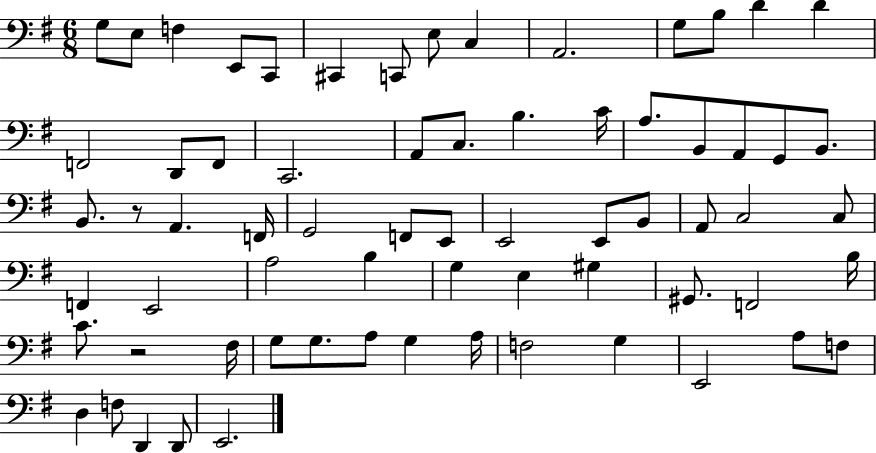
{
  \clef bass
  \numericTimeSignature
  \time 6/8
  \key g \major
  g8 e8 f4 e,8 c,8 | cis,4 c,8 e8 c4 | a,2. | g8 b8 d'4 d'4 | \break f,2 d,8 f,8 | c,2. | a,8 c8. b4. c'16 | a8. b,8 a,8 g,8 b,8. | \break b,8. r8 a,4. f,16 | g,2 f,8 e,8 | e,2 e,8 b,8 | a,8 c2 c8 | \break f,4 e,2 | a2 b4 | g4 e4 gis4 | gis,8. f,2 b16 | \break c'8. r2 fis16 | g8 g8. a8 g4 a16 | f2 g4 | e,2 a8 f8 | \break d4 f8 d,4 d,8 | e,2. | \bar "|."
}